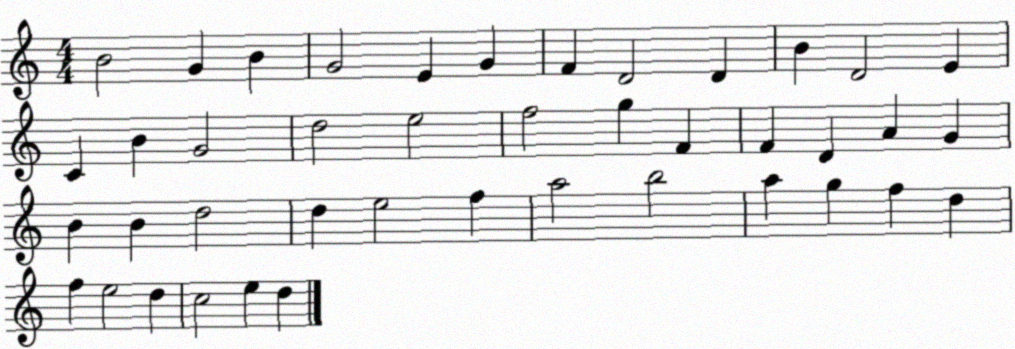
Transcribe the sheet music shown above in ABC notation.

X:1
T:
M:4/4
L:1/8
K:C
B4 G2 B2 | G4 E2 G2 | F2 D4 D2 | B2 D4 E2 |
C2 B2 G4 | d4 e4 | f4 g2 F2 | F2 D2 A2 G2 |
B2 B2 d4 | d2 e4 f2 | a4 b4 | a2 g2 f2 d2 |
f2 e4 d2 | c4 e2 d2 |]